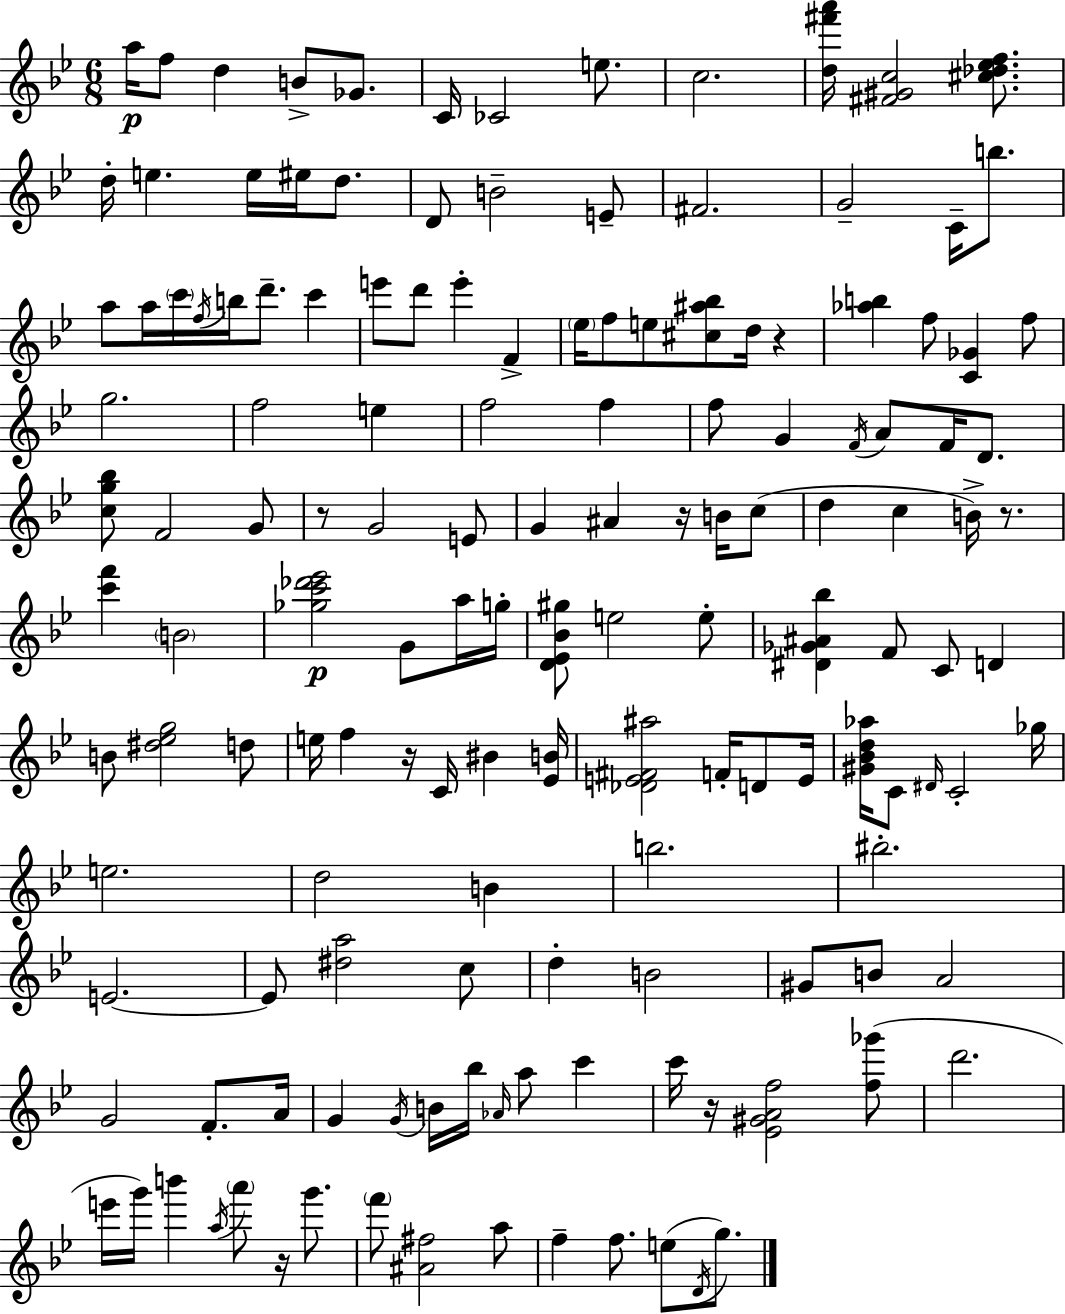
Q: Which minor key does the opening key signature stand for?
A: G minor